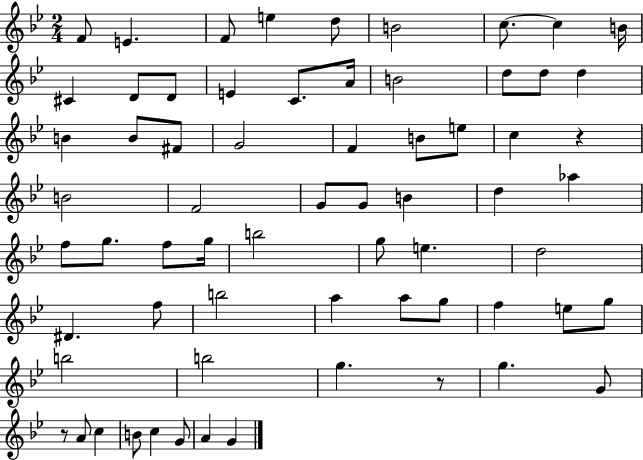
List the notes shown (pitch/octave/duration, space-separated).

F4/e E4/q. F4/e E5/q D5/e B4/h C5/e. C5/q B4/s C#4/q D4/e D4/e E4/q C4/e. A4/s B4/h D5/e D5/e D5/q B4/q B4/e F#4/e G4/h F4/q B4/e E5/e C5/q R/q B4/h F4/h G4/e G4/e B4/q D5/q Ab5/q F5/e G5/e. F5/e G5/s B5/h G5/e E5/q. D5/h D#4/q. F5/e B5/h A5/q A5/e G5/e F5/q E5/e G5/e B5/h B5/h G5/q. R/e G5/q. G4/e R/e A4/e C5/q B4/e C5/q G4/e A4/q G4/q